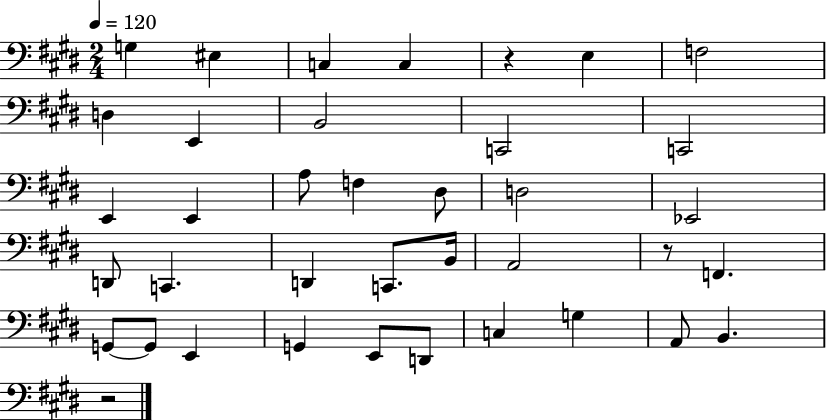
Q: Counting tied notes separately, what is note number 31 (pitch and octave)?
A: D2